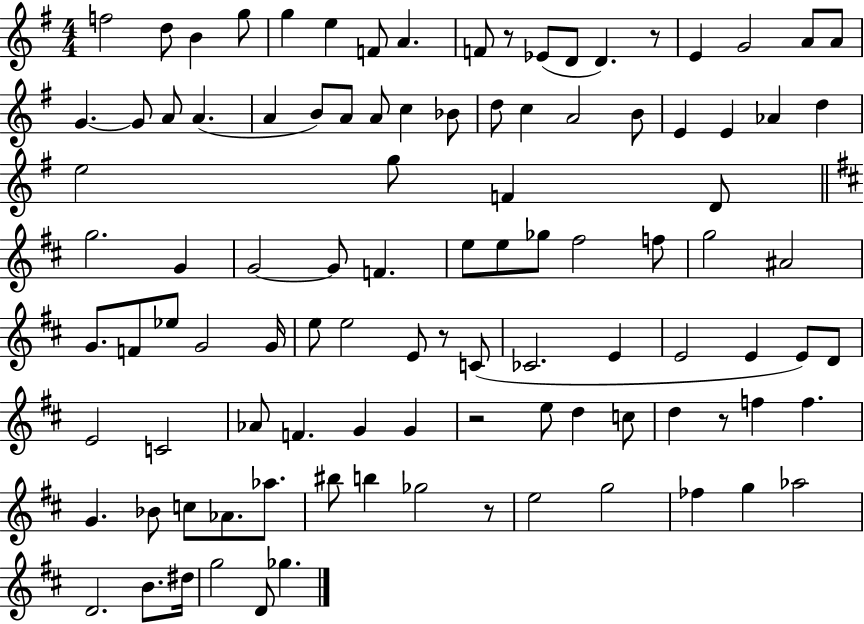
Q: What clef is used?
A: treble